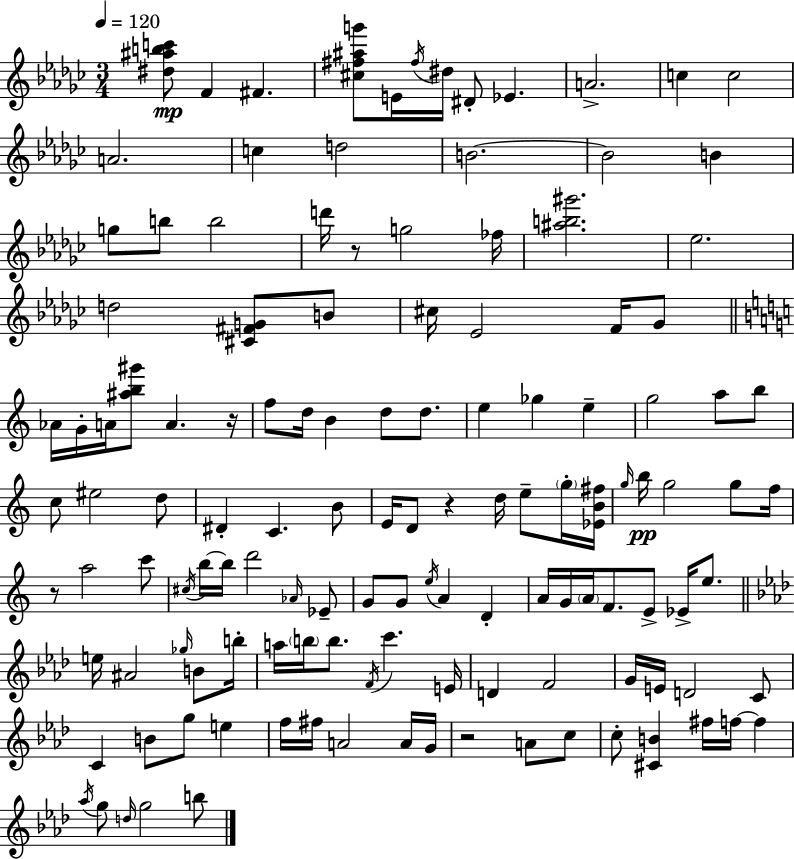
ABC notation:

X:1
T:
M:3/4
L:1/8
Q:1/4=120
K:Ebm
!mp![^d^a=b=c'] F2 ^F3 | [^c^f^a=g'] =E/2 {/^f/2} ^d/2 .^D _E3 | !accent!=A6 | =c2 =c4 |
=A6 | =c2 =d4 | =B6- | =B4 =B2 |
=g =b =b4 | =d'/2 z =g4 _f/2 | [^a=b^g']6 | e6 |
=d4 [^C^F=G] =B | ^c/2 E4 F/2 G ||
K:C
_A/2 .G/2 =A/2 [^ab^g'] =A3 z/2 | f d/2 B2 d d3/2 | e2 _g2 !tenuto!e2 | g4 a b |
c ^e4 d | .^D2 C3 B | E/2 D z2 d/2 !tenuto!e .g/2 [_EB^f]/2 | {g/2} !pp!b/2 g4 g f/2 |
z a4 c' | {/^c/2} b/2- b/2 d'4 {_A/2} !tenuto!_E | G G {/e/2} A2 .D2 | A/2 G/2 A/2 F3/2 !accent!E !accent!_E/2 =e3/2 ||
K:Ab
=e/2 ^A4 {_g/2} =B .=b/2 | =a/2 =b/2 =b3/2 {/F/2} c'3 =E/2 | =D2 F4 | G/2 =E/2 =D4 C |
C2 =B g =e2 | f/2 ^f/2 =A4 =A/2 G/2 | z4 =A c | .c [^C=B]2 ^f/2 =f/2- =f2 |
{/a/2} g {=d/2} g4 =b |]